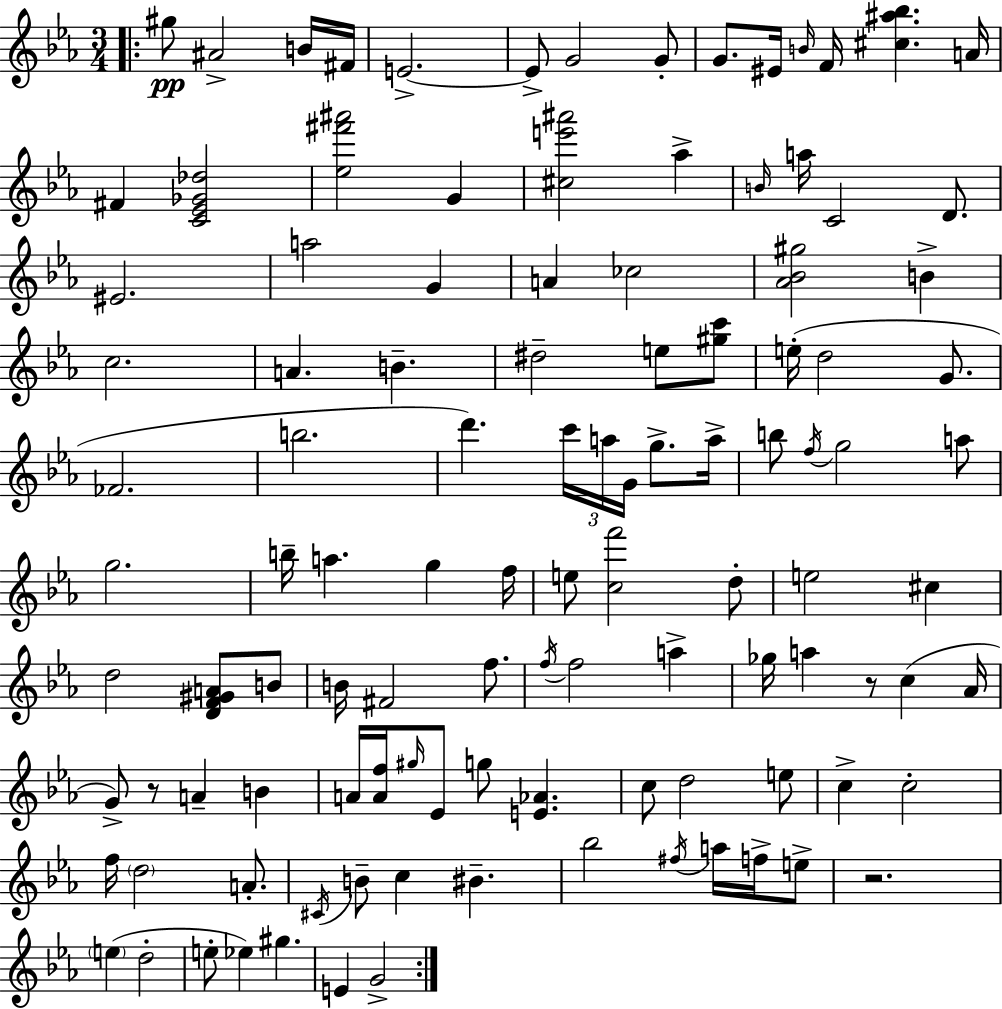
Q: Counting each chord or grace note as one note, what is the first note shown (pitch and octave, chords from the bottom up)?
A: G#5